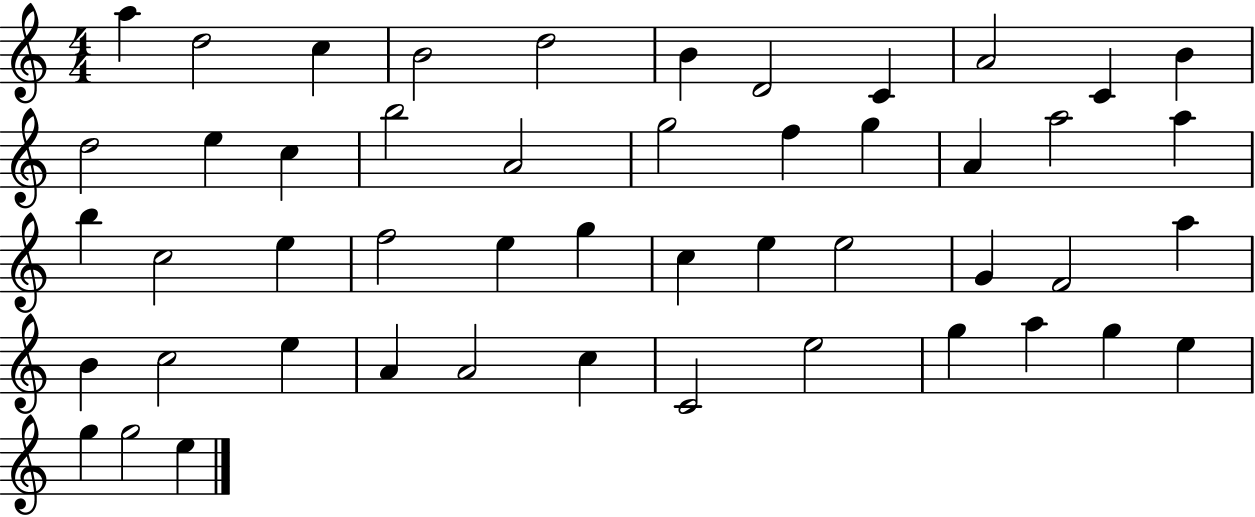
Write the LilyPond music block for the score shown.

{
  \clef treble
  \numericTimeSignature
  \time 4/4
  \key c \major
  a''4 d''2 c''4 | b'2 d''2 | b'4 d'2 c'4 | a'2 c'4 b'4 | \break d''2 e''4 c''4 | b''2 a'2 | g''2 f''4 g''4 | a'4 a''2 a''4 | \break b''4 c''2 e''4 | f''2 e''4 g''4 | c''4 e''4 e''2 | g'4 f'2 a''4 | \break b'4 c''2 e''4 | a'4 a'2 c''4 | c'2 e''2 | g''4 a''4 g''4 e''4 | \break g''4 g''2 e''4 | \bar "|."
}